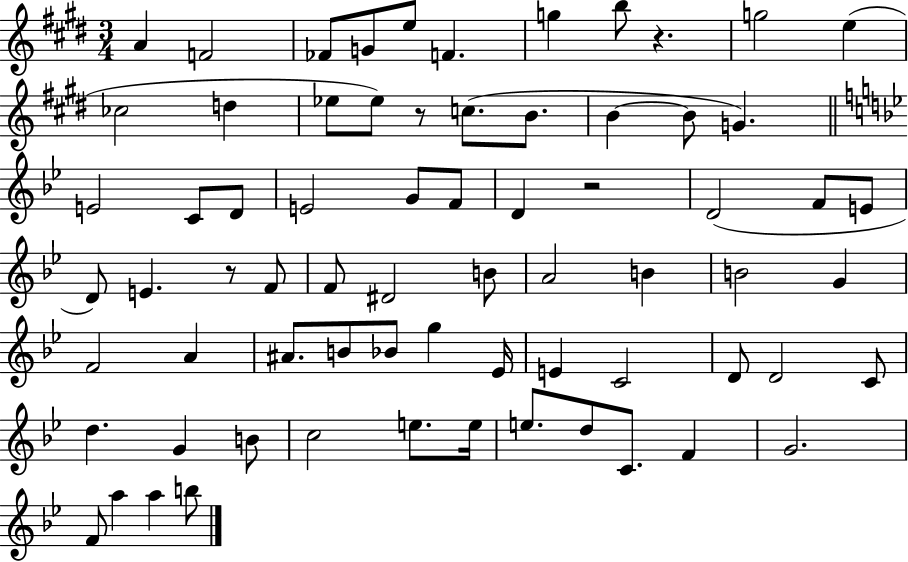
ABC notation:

X:1
T:
M:3/4
L:1/8
K:E
A2 =F4 | _F =G e =F3 | =g2 b z3 | =g4 (e2 |
_c4 =d2 | _e _e) z (=c3/2 B3/2 | B2- B =G3) ||
K:Bb
=E4 C D | =E4 G F | D2 z4 | (D4 F =E |
D) =E3 z F | F ^D4 =B | A4 =B2 | =B4 G2 |
F4 A2 | ^A3/2 =B _B g2 E/2 | =E2 C4 | D D4 C |
d3 G2 =B | c4 =e3/2 =e/2 | =e3/2 d C3/2 F2 | G6 |
F a2 a2 =b |]